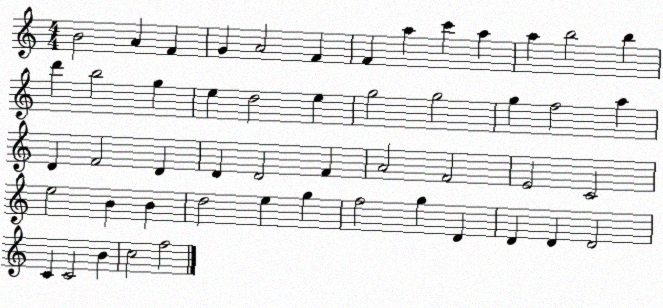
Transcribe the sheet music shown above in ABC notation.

X:1
T:
M:4/4
L:1/8
K:C
B4 A2 F2 | G2 A4 F2 | F2 a2 c'2 a2 | a2 b4 b2 |
d'2 b4 g2 | e2 d4 e2 | g4 g4 | g2 f4 a2 |
D2 F4 D2 | D2 D4 F2 | A4 F4 | E4 C4 |
e4 B2 B2 | d4 e2 g2 | f4 g2 D2 | D2 D2 D4 |
C2 C4 B2 | c4 f4 |]